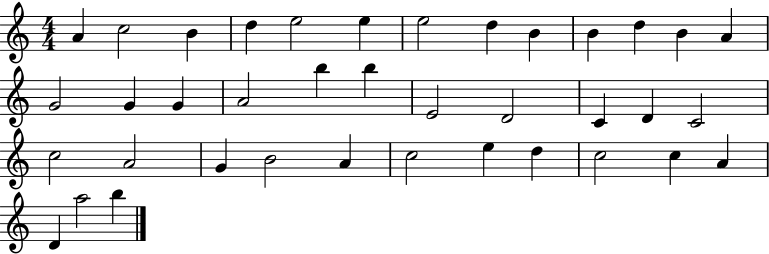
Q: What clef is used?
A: treble